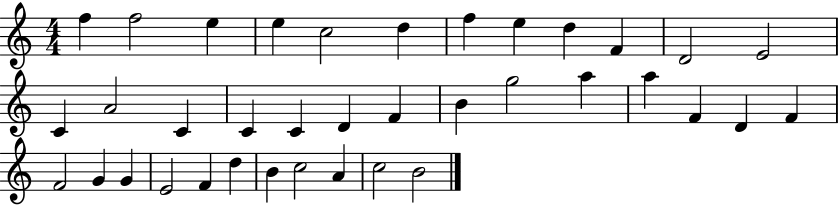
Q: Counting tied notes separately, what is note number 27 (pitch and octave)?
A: F4